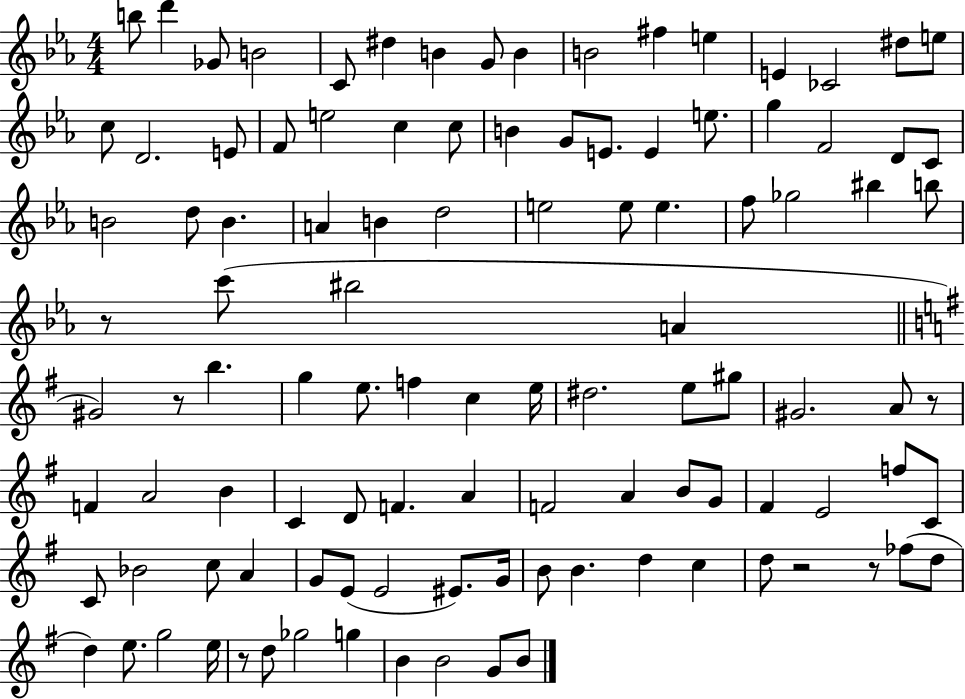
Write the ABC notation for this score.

X:1
T:
M:4/4
L:1/8
K:Eb
=b d'2 _G =B4 | C ^d2 =B2 G =B2 | =B4 ^f2 =e2 | =E2 _C4 ^d =e |
c D6 =E | F =e4 c2 c | =B2 G =E3/2 =E2 =e3/2 | g2 F4 D C |
=B4 d =B3 | =A2 =B2 d4 | =e4 =e =e3 | f _g4 ^b2 =b |
z (c' ^b4 =A2 ||
K:G
^G4) z b3 | g2 e3/2 =f2 c2 e/2 | ^d6 e ^g | ^G6 A z |
=F2 A4 B2 | C2 D =F3 A2 | =F4 A2 B G | F2 E4 =f C |
C _B4 c A2 | G (E E4 ^E3/2) G/2 | B B3 d2 c2 | d z4 z (_f d |
d2) e3/2 g4 e/2 | z d _g4 =g2 | B2 B4 G B |]